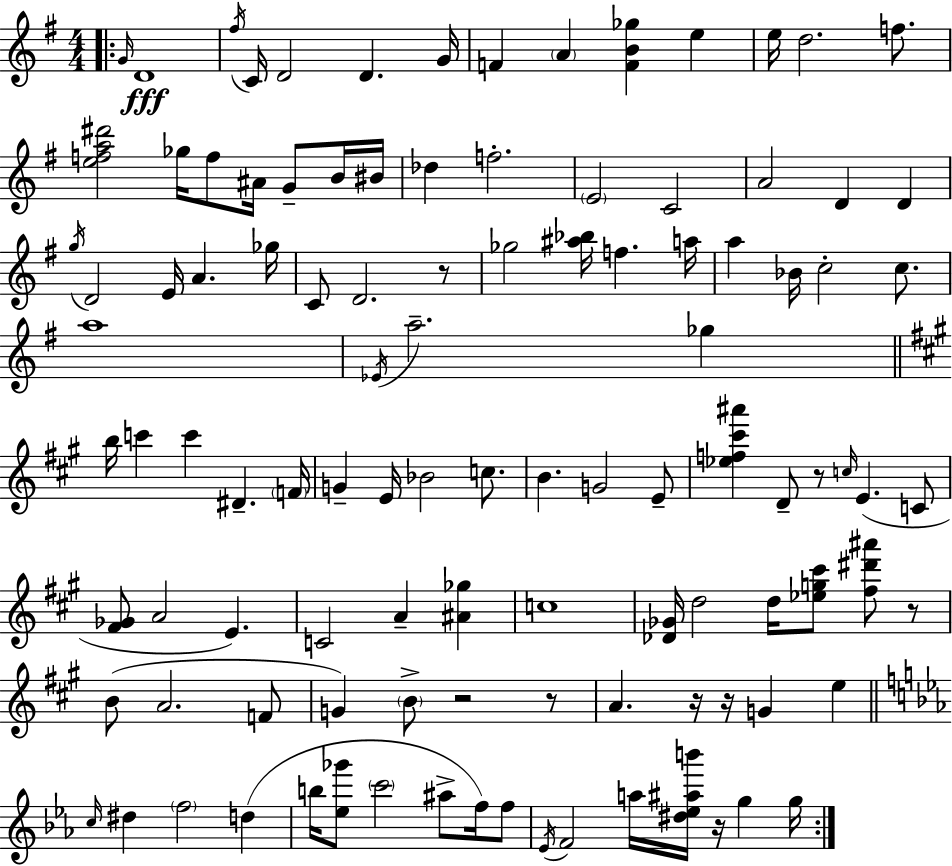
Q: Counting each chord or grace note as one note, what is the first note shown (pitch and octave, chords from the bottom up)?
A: G4